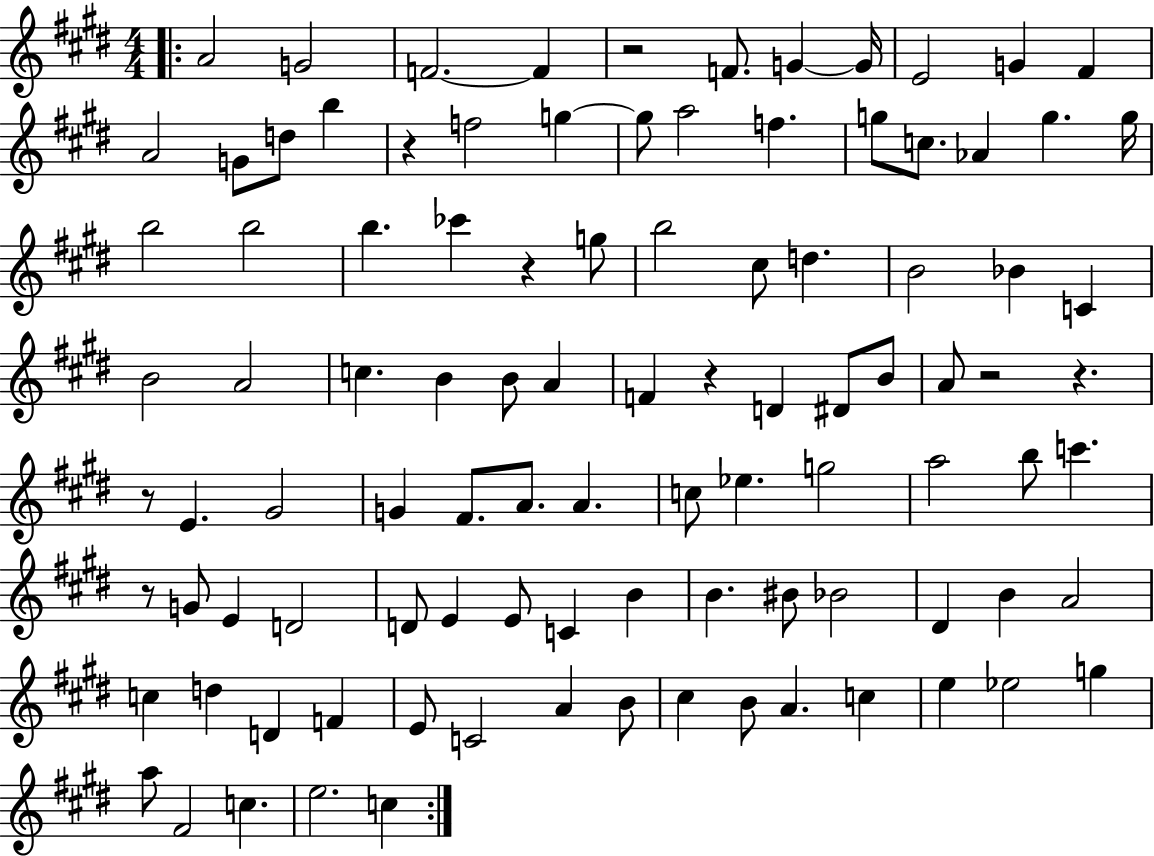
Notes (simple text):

A4/h G4/h F4/h. F4/q R/h F4/e. G4/q G4/s E4/h G4/q F#4/q A4/h G4/e D5/e B5/q R/q F5/h G5/q G5/e A5/h F5/q. G5/e C5/e. Ab4/q G5/q. G5/s B5/h B5/h B5/q. Cb6/q R/q G5/e B5/h C#5/e D5/q. B4/h Bb4/q C4/q B4/h A4/h C5/q. B4/q B4/e A4/q F4/q R/q D4/q D#4/e B4/e A4/e R/h R/q. R/e E4/q. G#4/h G4/q F#4/e. A4/e. A4/q. C5/e Eb5/q. G5/h A5/h B5/e C6/q. R/e G4/e E4/q D4/h D4/e E4/q E4/e C4/q B4/q B4/q. B#4/e Bb4/h D#4/q B4/q A4/h C5/q D5/q D4/q F4/q E4/e C4/h A4/q B4/e C#5/q B4/e A4/q. C5/q E5/q Eb5/h G5/q A5/e F#4/h C5/q. E5/h. C5/q